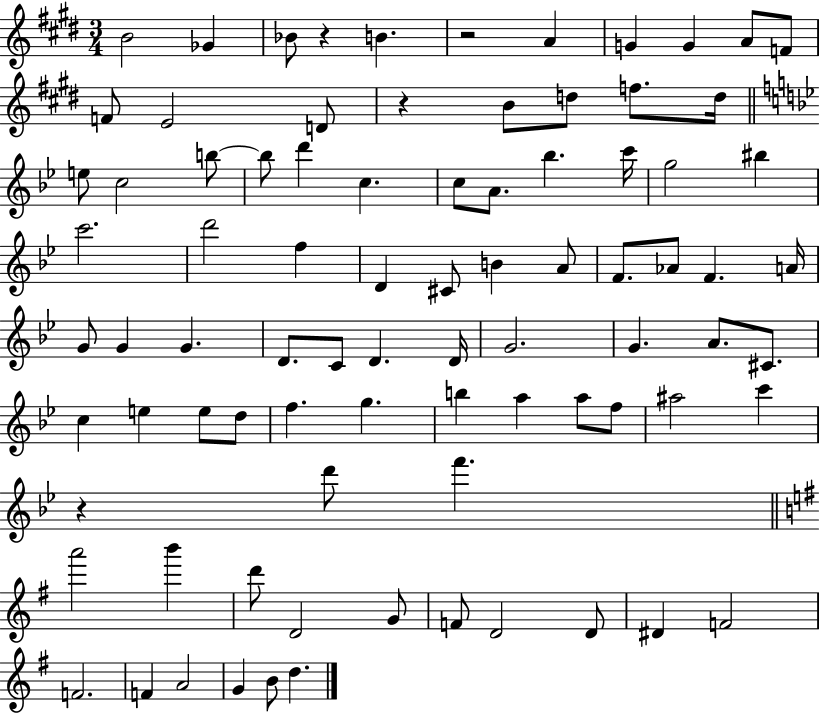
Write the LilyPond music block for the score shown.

{
  \clef treble
  \numericTimeSignature
  \time 3/4
  \key e \major
  b'2 ges'4 | bes'8 r4 b'4. | r2 a'4 | g'4 g'4 a'8 f'8 | \break f'8 e'2 d'8 | r4 b'8 d''8 f''8. d''16 | \bar "||" \break \key bes \major e''8 c''2 b''8~ | b''8 d'''4 c''4. | c''8 a'8. bes''4. c'''16 | g''2 bis''4 | \break c'''2. | d'''2 f''4 | d'4 cis'8 b'4 a'8 | f'8. aes'8 f'4. a'16 | \break g'8 g'4 g'4. | d'8. c'8 d'4. d'16 | g'2. | g'4. a'8. cis'8. | \break c''4 e''4 e''8 d''8 | f''4. g''4. | b''4 a''4 a''8 f''8 | ais''2 c'''4 | \break r4 d'''8 f'''4. | \bar "||" \break \key e \minor a'''2 b'''4 | d'''8 d'2 g'8 | f'8 d'2 d'8 | dis'4 f'2 | \break f'2. | f'4 a'2 | g'4 b'8 d''4. | \bar "|."
}